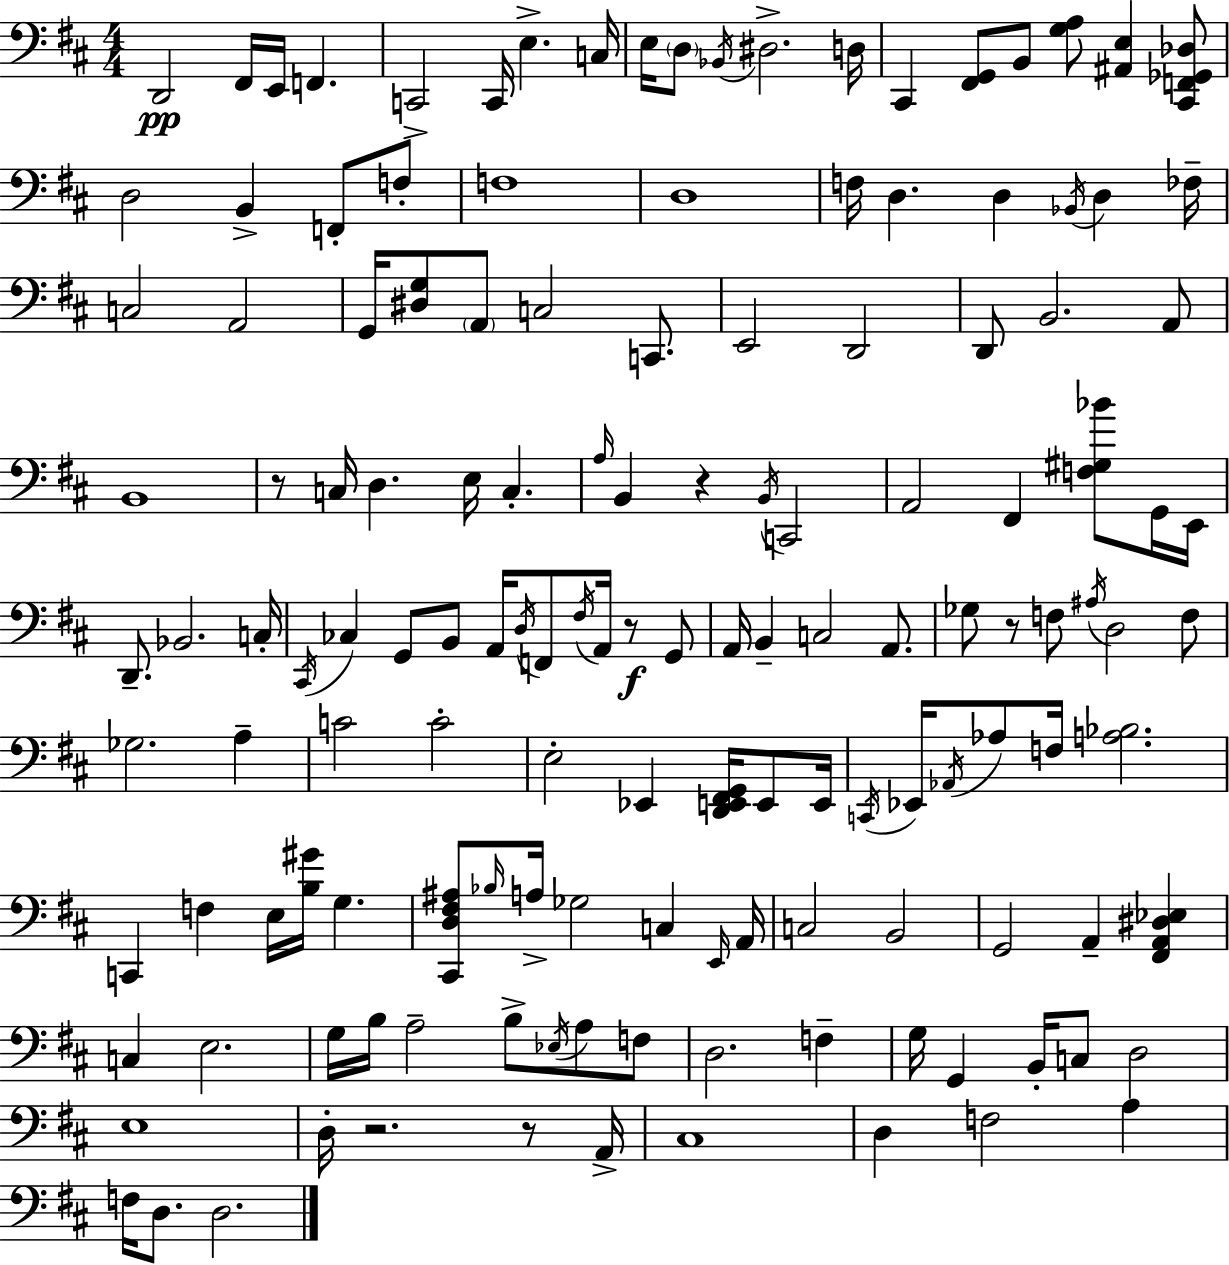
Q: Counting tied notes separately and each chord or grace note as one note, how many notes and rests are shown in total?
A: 143